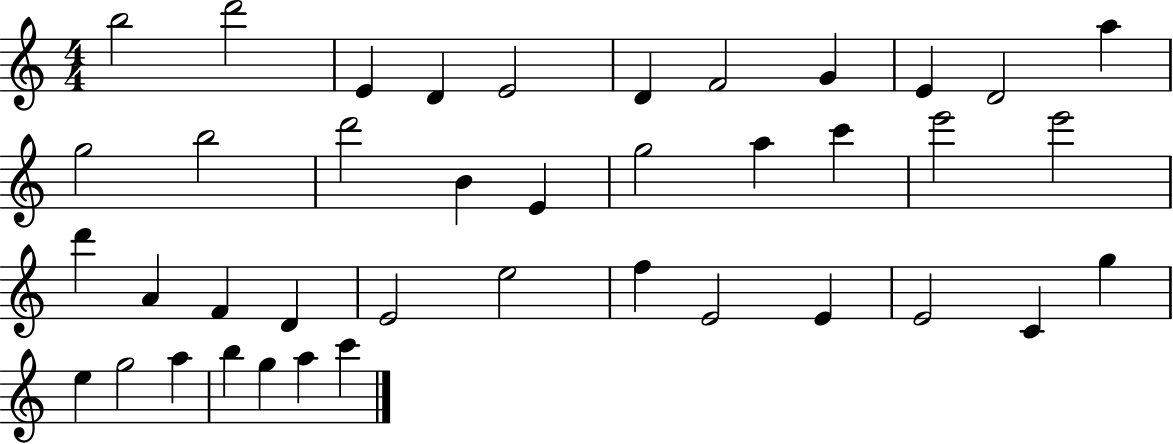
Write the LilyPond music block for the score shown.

{
  \clef treble
  \numericTimeSignature
  \time 4/4
  \key c \major
  b''2 d'''2 | e'4 d'4 e'2 | d'4 f'2 g'4 | e'4 d'2 a''4 | \break g''2 b''2 | d'''2 b'4 e'4 | g''2 a''4 c'''4 | e'''2 e'''2 | \break d'''4 a'4 f'4 d'4 | e'2 e''2 | f''4 e'2 e'4 | e'2 c'4 g''4 | \break e''4 g''2 a''4 | b''4 g''4 a''4 c'''4 | \bar "|."
}